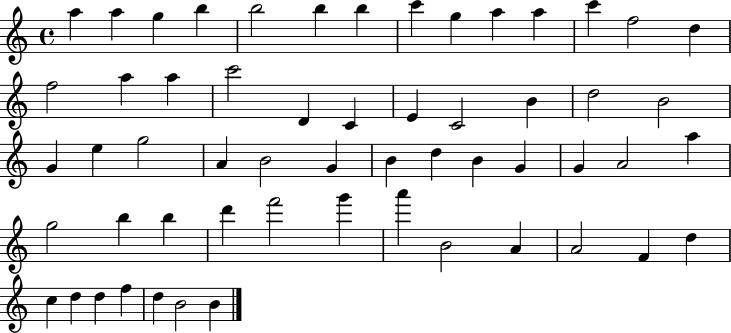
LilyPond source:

{
  \clef treble
  \time 4/4
  \defaultTimeSignature
  \key c \major
  a''4 a''4 g''4 b''4 | b''2 b''4 b''4 | c'''4 g''4 a''4 a''4 | c'''4 f''2 d''4 | \break f''2 a''4 a''4 | c'''2 d'4 c'4 | e'4 c'2 b'4 | d''2 b'2 | \break g'4 e''4 g''2 | a'4 b'2 g'4 | b'4 d''4 b'4 g'4 | g'4 a'2 a''4 | \break g''2 b''4 b''4 | d'''4 f'''2 g'''4 | a'''4 b'2 a'4 | a'2 f'4 d''4 | \break c''4 d''4 d''4 f''4 | d''4 b'2 b'4 | \bar "|."
}